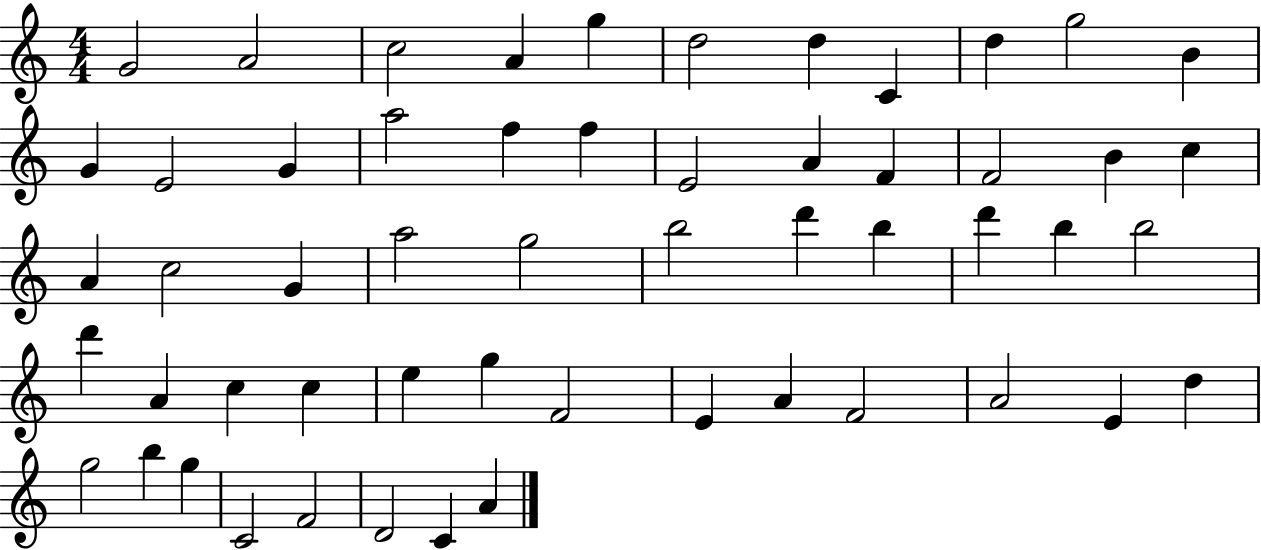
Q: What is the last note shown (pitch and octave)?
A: A4